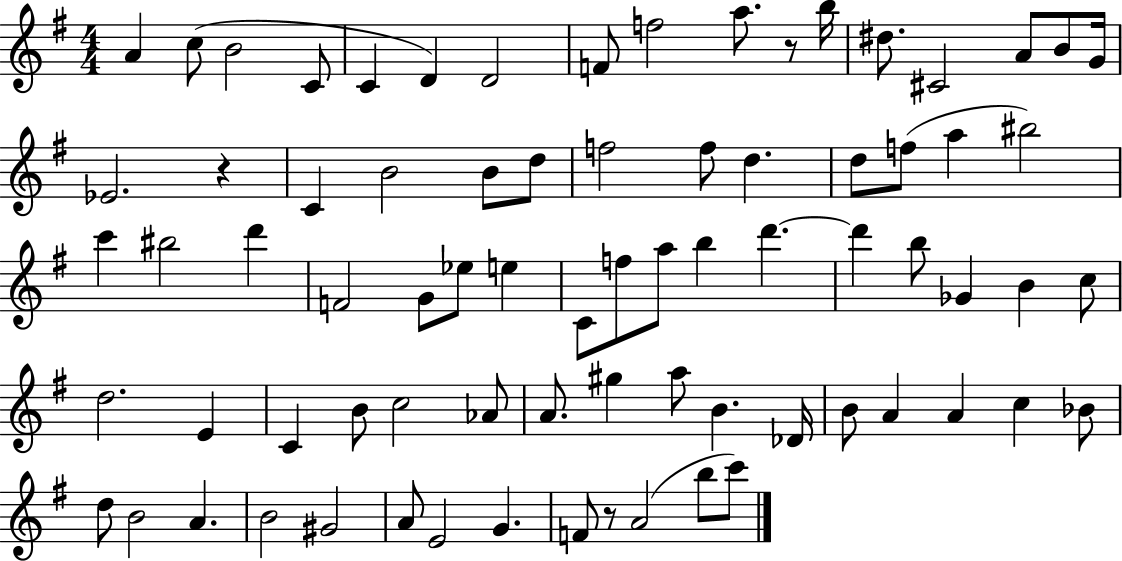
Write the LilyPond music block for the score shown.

{
  \clef treble
  \numericTimeSignature
  \time 4/4
  \key g \major
  a'4 c''8( b'2 c'8 | c'4 d'4) d'2 | f'8 f''2 a''8. r8 b''16 | dis''8. cis'2 a'8 b'8 g'16 | \break ees'2. r4 | c'4 b'2 b'8 d''8 | f''2 f''8 d''4. | d''8 f''8( a''4 bis''2) | \break c'''4 bis''2 d'''4 | f'2 g'8 ees''8 e''4 | c'8 f''8 a''8 b''4 d'''4.~ | d'''4 b''8 ges'4 b'4 c''8 | \break d''2. e'4 | c'4 b'8 c''2 aes'8 | a'8. gis''4 a''8 b'4. des'16 | b'8 a'4 a'4 c''4 bes'8 | \break d''8 b'2 a'4. | b'2 gis'2 | a'8 e'2 g'4. | f'8 r8 a'2( b''8 c'''8) | \break \bar "|."
}